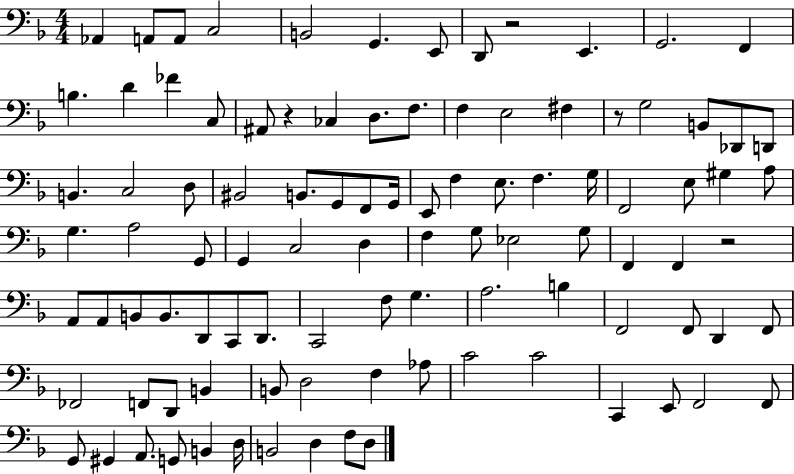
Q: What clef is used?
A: bass